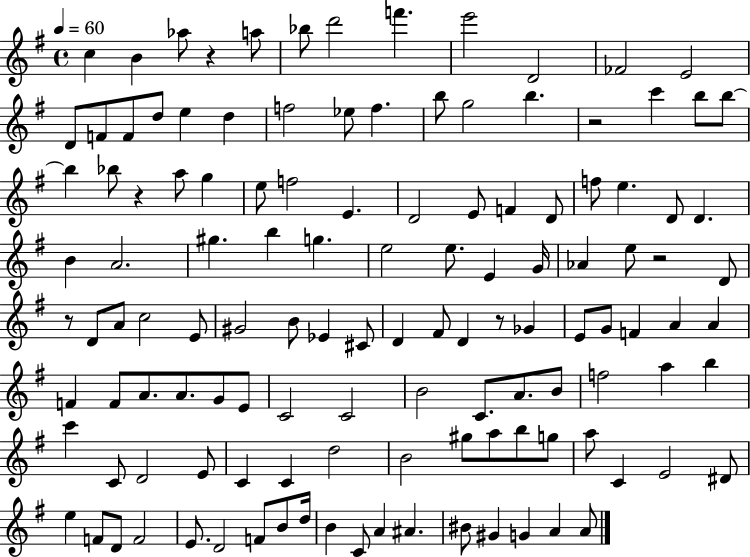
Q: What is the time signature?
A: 4/4